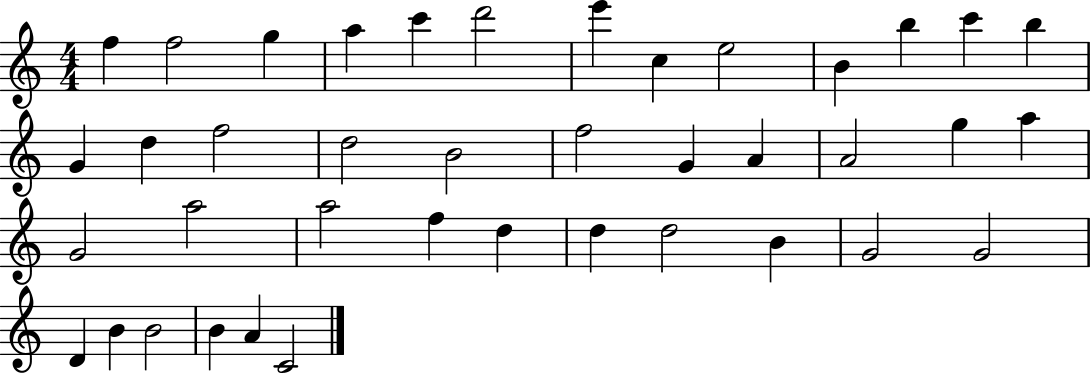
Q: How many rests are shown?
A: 0